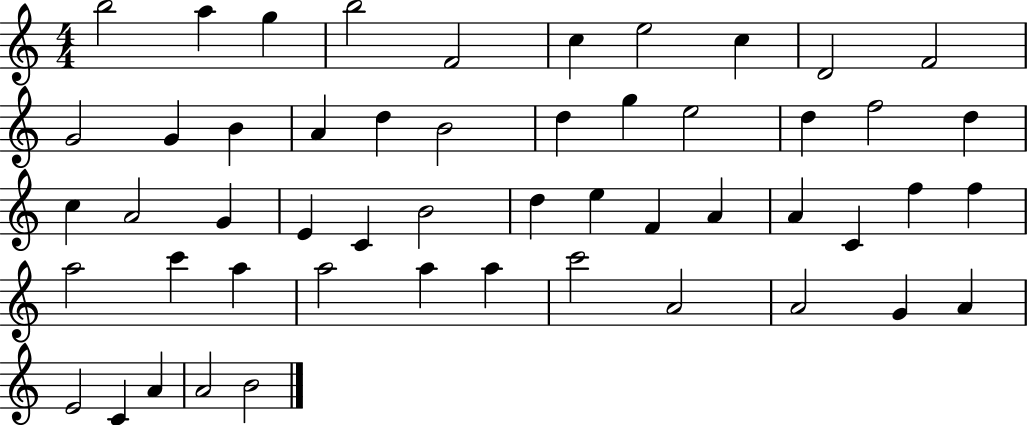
B5/h A5/q G5/q B5/h F4/h C5/q E5/h C5/q D4/h F4/h G4/h G4/q B4/q A4/q D5/q B4/h D5/q G5/q E5/h D5/q F5/h D5/q C5/q A4/h G4/q E4/q C4/q B4/h D5/q E5/q F4/q A4/q A4/q C4/q F5/q F5/q A5/h C6/q A5/q A5/h A5/q A5/q C6/h A4/h A4/h G4/q A4/q E4/h C4/q A4/q A4/h B4/h